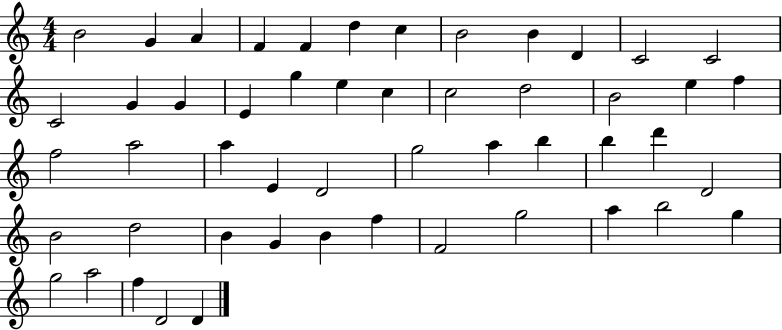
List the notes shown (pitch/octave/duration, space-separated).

B4/h G4/q A4/q F4/q F4/q D5/q C5/q B4/h B4/q D4/q C4/h C4/h C4/h G4/q G4/q E4/q G5/q E5/q C5/q C5/h D5/h B4/h E5/q F5/q F5/h A5/h A5/q E4/q D4/h G5/h A5/q B5/q B5/q D6/q D4/h B4/h D5/h B4/q G4/q B4/q F5/q F4/h G5/h A5/q B5/h G5/q G5/h A5/h F5/q D4/h D4/q